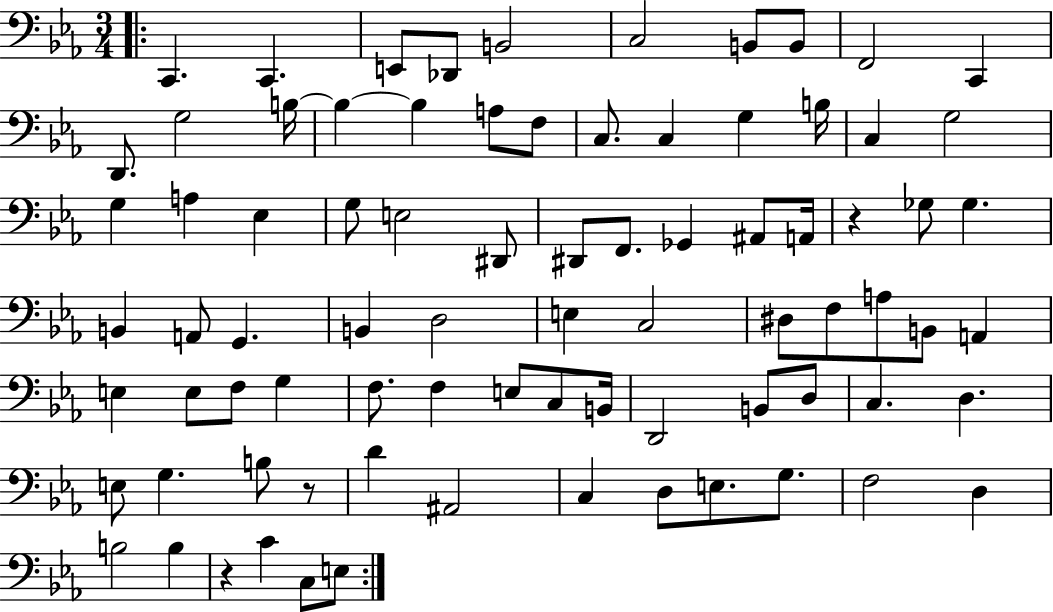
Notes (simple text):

C2/q. C2/q. E2/e Db2/e B2/h C3/h B2/e B2/e F2/h C2/q D2/e. G3/h B3/s B3/q B3/q A3/e F3/e C3/e. C3/q G3/q B3/s C3/q G3/h G3/q A3/q Eb3/q G3/e E3/h D#2/e D#2/e F2/e. Gb2/q A#2/e A2/s R/q Gb3/e Gb3/q. B2/q A2/e G2/q. B2/q D3/h E3/q C3/h D#3/e F3/e A3/e B2/e A2/q E3/q E3/e F3/e G3/q F3/e. F3/q E3/e C3/e B2/s D2/h B2/e D3/e C3/q. D3/q. E3/e G3/q. B3/e R/e D4/q A#2/h C3/q D3/e E3/e. G3/e. F3/h D3/q B3/h B3/q R/q C4/q C3/e E3/e